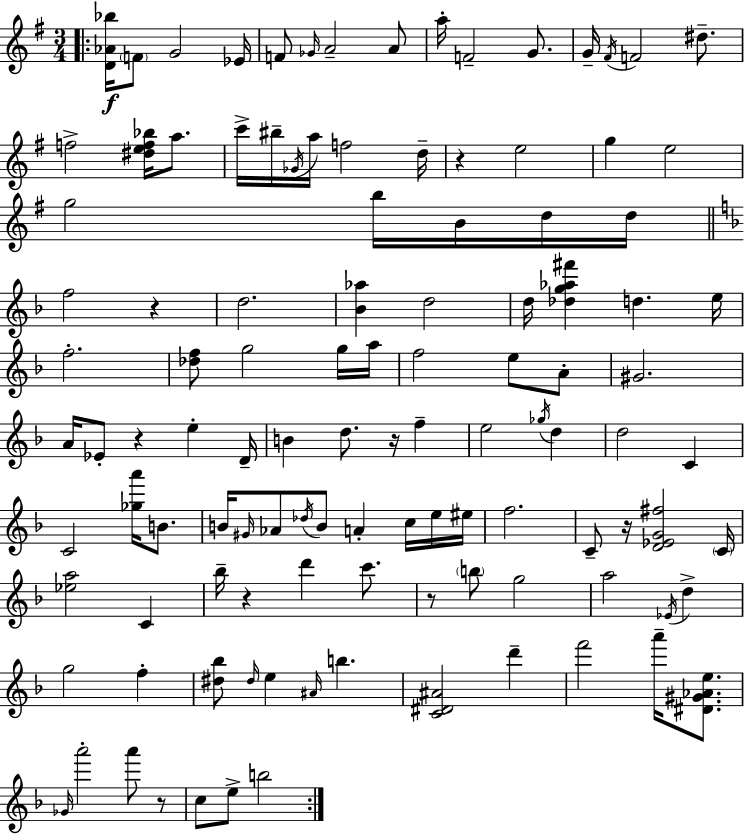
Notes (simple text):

[D4,Ab4,Bb5]/s F4/e G4/h Eb4/s F4/e {Gb4/s} A4/h A4/e A5/s F4/h G4/e. G4/s {F#4/s} F4/h D#5/e. F5/h [D#5,E5,F5,Bb5]/s A5/e. C6/s B#5/s {Gb4/s} A5/s F5/h D5/s R/q E5/h G5/q E5/h G5/h B5/s B4/s D5/s D5/s F5/h R/q D5/h. [Bb4,Ab5]/q D5/h D5/s [Db5,G5,Ab5,F#6]/q D5/q. E5/s F5/h. [Db5,F5]/e G5/h G5/s A5/s F5/h E5/e A4/e G#4/h. A4/s Eb4/e R/q E5/q D4/s B4/q D5/e. R/s F5/q E5/h {Gb5/s} D5/q D5/h C4/q C4/h [Gb5,A6]/s B4/e. B4/s {G#4/s} Ab4/e {Db5/s} B4/e A4/q C5/s E5/s E#5/s F5/h. C4/e R/s [D4,Eb4,G4,F#5]/h C4/s [Eb5,A5]/h C4/q Bb5/s R/q D6/q C6/e. R/e B5/e G5/h A5/h {Eb4/s} D5/q G5/h F5/q [D#5,Bb5]/e {D#5/s} E5/q {A#4/s} B5/q. [C4,D#4,A#4]/h D6/q F6/h A6/s [D#4,G#4,Ab4,E5]/e. {Gb4/s} A6/h A6/e R/e C5/e E5/e B5/h